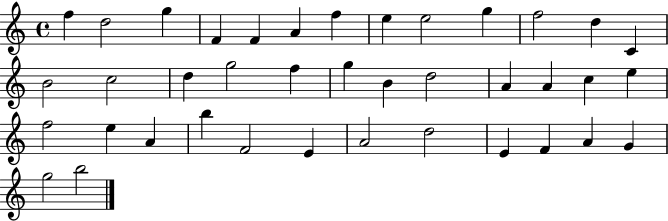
F5/q D5/h G5/q F4/q F4/q A4/q F5/q E5/q E5/h G5/q F5/h D5/q C4/q B4/h C5/h D5/q G5/h F5/q G5/q B4/q D5/h A4/q A4/q C5/q E5/q F5/h E5/q A4/q B5/q F4/h E4/q A4/h D5/h E4/q F4/q A4/q G4/q G5/h B5/h